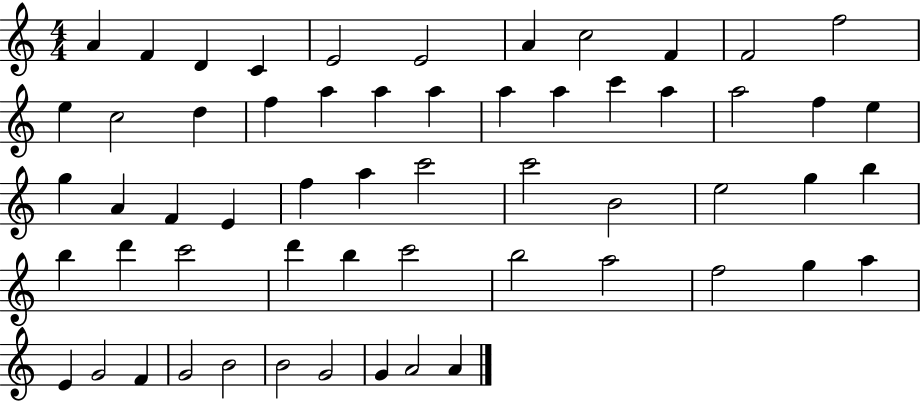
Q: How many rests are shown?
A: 0